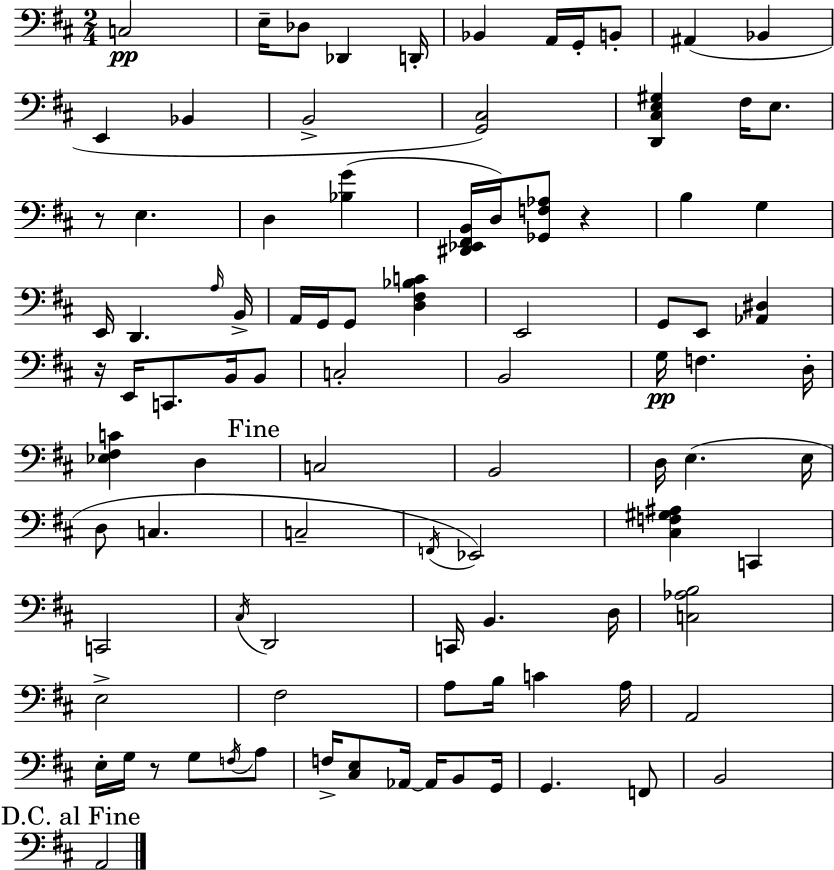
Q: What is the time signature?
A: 2/4